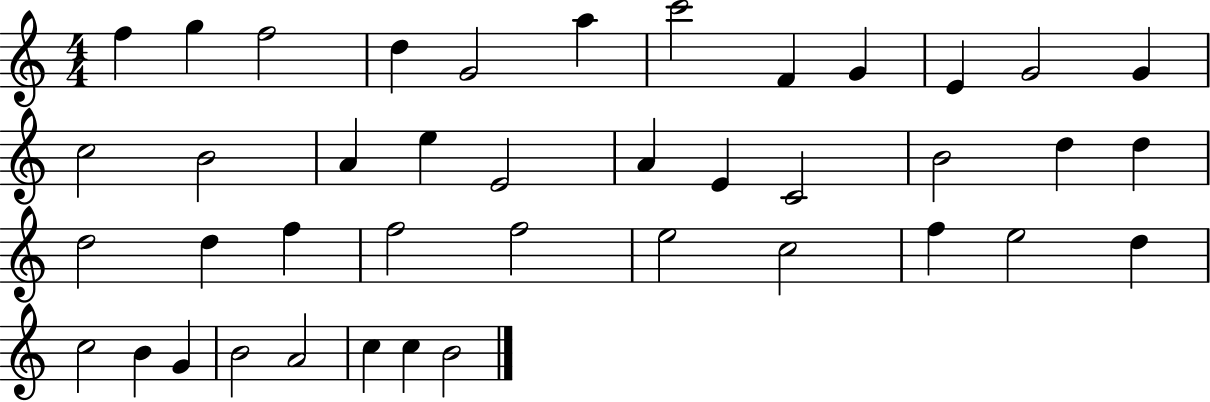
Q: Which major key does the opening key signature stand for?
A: C major